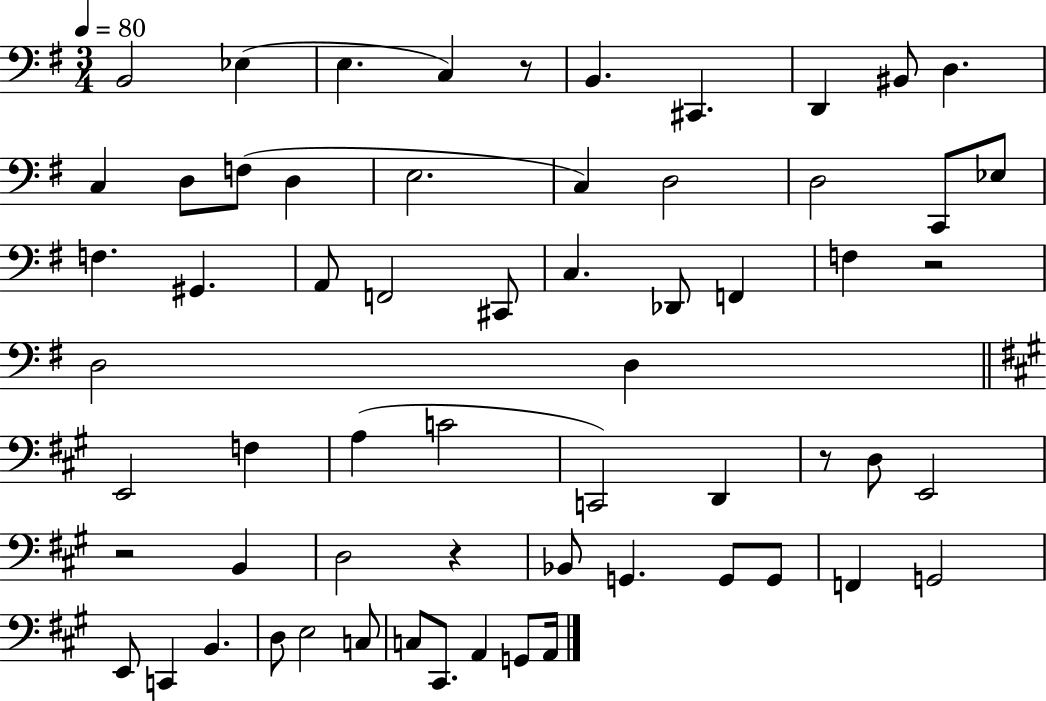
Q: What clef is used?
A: bass